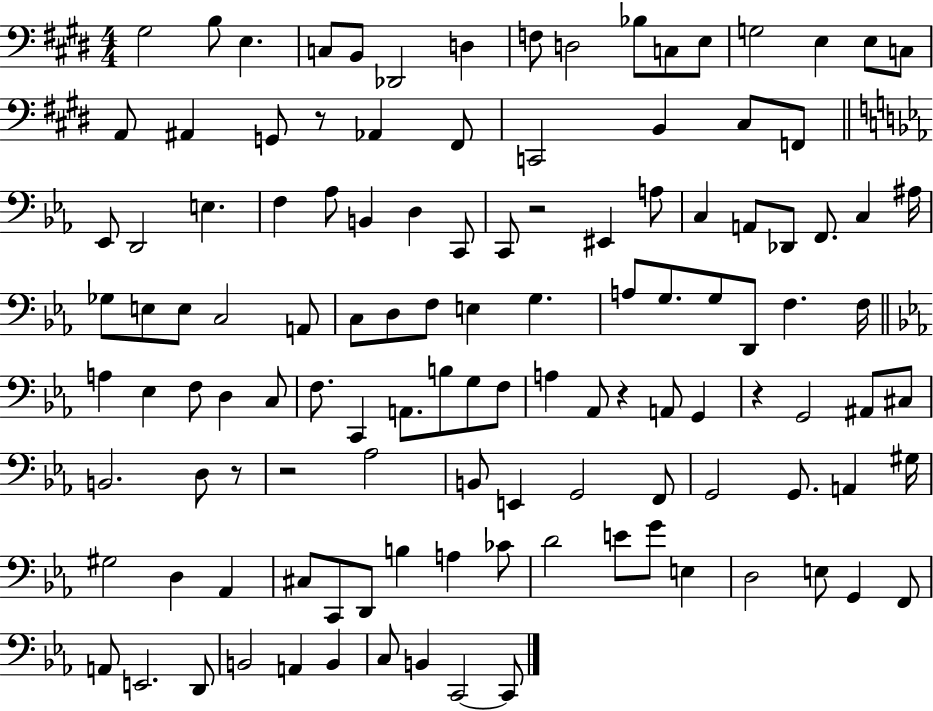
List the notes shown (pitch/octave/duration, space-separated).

G#3/h B3/e E3/q. C3/e B2/e Db2/h D3/q F3/e D3/h Bb3/e C3/e E3/e G3/h E3/q E3/e C3/e A2/e A#2/q G2/e R/e Ab2/q F#2/e C2/h B2/q C#3/e F2/e Eb2/e D2/h E3/q. F3/q Ab3/e B2/q D3/q C2/e C2/e R/h E#2/q A3/e C3/q A2/e Db2/e F2/e. C3/q A#3/s Gb3/e E3/e E3/e C3/h A2/e C3/e D3/e F3/e E3/q G3/q. A3/e G3/e. G3/e D2/e F3/q. F3/s A3/q Eb3/q F3/e D3/q C3/e F3/e. C2/q A2/e. B3/e G3/e F3/e A3/q Ab2/e R/q A2/e G2/q R/q G2/h A#2/e C#3/e B2/h. D3/e R/e R/h Ab3/h B2/e E2/q G2/h F2/e G2/h G2/e. A2/q G#3/s G#3/h D3/q Ab2/q C#3/e C2/e D2/e B3/q A3/q Cb4/e D4/h E4/e G4/e E3/q D3/h E3/e G2/q F2/e A2/e E2/h. D2/e B2/h A2/q B2/q C3/e B2/q C2/h C2/e